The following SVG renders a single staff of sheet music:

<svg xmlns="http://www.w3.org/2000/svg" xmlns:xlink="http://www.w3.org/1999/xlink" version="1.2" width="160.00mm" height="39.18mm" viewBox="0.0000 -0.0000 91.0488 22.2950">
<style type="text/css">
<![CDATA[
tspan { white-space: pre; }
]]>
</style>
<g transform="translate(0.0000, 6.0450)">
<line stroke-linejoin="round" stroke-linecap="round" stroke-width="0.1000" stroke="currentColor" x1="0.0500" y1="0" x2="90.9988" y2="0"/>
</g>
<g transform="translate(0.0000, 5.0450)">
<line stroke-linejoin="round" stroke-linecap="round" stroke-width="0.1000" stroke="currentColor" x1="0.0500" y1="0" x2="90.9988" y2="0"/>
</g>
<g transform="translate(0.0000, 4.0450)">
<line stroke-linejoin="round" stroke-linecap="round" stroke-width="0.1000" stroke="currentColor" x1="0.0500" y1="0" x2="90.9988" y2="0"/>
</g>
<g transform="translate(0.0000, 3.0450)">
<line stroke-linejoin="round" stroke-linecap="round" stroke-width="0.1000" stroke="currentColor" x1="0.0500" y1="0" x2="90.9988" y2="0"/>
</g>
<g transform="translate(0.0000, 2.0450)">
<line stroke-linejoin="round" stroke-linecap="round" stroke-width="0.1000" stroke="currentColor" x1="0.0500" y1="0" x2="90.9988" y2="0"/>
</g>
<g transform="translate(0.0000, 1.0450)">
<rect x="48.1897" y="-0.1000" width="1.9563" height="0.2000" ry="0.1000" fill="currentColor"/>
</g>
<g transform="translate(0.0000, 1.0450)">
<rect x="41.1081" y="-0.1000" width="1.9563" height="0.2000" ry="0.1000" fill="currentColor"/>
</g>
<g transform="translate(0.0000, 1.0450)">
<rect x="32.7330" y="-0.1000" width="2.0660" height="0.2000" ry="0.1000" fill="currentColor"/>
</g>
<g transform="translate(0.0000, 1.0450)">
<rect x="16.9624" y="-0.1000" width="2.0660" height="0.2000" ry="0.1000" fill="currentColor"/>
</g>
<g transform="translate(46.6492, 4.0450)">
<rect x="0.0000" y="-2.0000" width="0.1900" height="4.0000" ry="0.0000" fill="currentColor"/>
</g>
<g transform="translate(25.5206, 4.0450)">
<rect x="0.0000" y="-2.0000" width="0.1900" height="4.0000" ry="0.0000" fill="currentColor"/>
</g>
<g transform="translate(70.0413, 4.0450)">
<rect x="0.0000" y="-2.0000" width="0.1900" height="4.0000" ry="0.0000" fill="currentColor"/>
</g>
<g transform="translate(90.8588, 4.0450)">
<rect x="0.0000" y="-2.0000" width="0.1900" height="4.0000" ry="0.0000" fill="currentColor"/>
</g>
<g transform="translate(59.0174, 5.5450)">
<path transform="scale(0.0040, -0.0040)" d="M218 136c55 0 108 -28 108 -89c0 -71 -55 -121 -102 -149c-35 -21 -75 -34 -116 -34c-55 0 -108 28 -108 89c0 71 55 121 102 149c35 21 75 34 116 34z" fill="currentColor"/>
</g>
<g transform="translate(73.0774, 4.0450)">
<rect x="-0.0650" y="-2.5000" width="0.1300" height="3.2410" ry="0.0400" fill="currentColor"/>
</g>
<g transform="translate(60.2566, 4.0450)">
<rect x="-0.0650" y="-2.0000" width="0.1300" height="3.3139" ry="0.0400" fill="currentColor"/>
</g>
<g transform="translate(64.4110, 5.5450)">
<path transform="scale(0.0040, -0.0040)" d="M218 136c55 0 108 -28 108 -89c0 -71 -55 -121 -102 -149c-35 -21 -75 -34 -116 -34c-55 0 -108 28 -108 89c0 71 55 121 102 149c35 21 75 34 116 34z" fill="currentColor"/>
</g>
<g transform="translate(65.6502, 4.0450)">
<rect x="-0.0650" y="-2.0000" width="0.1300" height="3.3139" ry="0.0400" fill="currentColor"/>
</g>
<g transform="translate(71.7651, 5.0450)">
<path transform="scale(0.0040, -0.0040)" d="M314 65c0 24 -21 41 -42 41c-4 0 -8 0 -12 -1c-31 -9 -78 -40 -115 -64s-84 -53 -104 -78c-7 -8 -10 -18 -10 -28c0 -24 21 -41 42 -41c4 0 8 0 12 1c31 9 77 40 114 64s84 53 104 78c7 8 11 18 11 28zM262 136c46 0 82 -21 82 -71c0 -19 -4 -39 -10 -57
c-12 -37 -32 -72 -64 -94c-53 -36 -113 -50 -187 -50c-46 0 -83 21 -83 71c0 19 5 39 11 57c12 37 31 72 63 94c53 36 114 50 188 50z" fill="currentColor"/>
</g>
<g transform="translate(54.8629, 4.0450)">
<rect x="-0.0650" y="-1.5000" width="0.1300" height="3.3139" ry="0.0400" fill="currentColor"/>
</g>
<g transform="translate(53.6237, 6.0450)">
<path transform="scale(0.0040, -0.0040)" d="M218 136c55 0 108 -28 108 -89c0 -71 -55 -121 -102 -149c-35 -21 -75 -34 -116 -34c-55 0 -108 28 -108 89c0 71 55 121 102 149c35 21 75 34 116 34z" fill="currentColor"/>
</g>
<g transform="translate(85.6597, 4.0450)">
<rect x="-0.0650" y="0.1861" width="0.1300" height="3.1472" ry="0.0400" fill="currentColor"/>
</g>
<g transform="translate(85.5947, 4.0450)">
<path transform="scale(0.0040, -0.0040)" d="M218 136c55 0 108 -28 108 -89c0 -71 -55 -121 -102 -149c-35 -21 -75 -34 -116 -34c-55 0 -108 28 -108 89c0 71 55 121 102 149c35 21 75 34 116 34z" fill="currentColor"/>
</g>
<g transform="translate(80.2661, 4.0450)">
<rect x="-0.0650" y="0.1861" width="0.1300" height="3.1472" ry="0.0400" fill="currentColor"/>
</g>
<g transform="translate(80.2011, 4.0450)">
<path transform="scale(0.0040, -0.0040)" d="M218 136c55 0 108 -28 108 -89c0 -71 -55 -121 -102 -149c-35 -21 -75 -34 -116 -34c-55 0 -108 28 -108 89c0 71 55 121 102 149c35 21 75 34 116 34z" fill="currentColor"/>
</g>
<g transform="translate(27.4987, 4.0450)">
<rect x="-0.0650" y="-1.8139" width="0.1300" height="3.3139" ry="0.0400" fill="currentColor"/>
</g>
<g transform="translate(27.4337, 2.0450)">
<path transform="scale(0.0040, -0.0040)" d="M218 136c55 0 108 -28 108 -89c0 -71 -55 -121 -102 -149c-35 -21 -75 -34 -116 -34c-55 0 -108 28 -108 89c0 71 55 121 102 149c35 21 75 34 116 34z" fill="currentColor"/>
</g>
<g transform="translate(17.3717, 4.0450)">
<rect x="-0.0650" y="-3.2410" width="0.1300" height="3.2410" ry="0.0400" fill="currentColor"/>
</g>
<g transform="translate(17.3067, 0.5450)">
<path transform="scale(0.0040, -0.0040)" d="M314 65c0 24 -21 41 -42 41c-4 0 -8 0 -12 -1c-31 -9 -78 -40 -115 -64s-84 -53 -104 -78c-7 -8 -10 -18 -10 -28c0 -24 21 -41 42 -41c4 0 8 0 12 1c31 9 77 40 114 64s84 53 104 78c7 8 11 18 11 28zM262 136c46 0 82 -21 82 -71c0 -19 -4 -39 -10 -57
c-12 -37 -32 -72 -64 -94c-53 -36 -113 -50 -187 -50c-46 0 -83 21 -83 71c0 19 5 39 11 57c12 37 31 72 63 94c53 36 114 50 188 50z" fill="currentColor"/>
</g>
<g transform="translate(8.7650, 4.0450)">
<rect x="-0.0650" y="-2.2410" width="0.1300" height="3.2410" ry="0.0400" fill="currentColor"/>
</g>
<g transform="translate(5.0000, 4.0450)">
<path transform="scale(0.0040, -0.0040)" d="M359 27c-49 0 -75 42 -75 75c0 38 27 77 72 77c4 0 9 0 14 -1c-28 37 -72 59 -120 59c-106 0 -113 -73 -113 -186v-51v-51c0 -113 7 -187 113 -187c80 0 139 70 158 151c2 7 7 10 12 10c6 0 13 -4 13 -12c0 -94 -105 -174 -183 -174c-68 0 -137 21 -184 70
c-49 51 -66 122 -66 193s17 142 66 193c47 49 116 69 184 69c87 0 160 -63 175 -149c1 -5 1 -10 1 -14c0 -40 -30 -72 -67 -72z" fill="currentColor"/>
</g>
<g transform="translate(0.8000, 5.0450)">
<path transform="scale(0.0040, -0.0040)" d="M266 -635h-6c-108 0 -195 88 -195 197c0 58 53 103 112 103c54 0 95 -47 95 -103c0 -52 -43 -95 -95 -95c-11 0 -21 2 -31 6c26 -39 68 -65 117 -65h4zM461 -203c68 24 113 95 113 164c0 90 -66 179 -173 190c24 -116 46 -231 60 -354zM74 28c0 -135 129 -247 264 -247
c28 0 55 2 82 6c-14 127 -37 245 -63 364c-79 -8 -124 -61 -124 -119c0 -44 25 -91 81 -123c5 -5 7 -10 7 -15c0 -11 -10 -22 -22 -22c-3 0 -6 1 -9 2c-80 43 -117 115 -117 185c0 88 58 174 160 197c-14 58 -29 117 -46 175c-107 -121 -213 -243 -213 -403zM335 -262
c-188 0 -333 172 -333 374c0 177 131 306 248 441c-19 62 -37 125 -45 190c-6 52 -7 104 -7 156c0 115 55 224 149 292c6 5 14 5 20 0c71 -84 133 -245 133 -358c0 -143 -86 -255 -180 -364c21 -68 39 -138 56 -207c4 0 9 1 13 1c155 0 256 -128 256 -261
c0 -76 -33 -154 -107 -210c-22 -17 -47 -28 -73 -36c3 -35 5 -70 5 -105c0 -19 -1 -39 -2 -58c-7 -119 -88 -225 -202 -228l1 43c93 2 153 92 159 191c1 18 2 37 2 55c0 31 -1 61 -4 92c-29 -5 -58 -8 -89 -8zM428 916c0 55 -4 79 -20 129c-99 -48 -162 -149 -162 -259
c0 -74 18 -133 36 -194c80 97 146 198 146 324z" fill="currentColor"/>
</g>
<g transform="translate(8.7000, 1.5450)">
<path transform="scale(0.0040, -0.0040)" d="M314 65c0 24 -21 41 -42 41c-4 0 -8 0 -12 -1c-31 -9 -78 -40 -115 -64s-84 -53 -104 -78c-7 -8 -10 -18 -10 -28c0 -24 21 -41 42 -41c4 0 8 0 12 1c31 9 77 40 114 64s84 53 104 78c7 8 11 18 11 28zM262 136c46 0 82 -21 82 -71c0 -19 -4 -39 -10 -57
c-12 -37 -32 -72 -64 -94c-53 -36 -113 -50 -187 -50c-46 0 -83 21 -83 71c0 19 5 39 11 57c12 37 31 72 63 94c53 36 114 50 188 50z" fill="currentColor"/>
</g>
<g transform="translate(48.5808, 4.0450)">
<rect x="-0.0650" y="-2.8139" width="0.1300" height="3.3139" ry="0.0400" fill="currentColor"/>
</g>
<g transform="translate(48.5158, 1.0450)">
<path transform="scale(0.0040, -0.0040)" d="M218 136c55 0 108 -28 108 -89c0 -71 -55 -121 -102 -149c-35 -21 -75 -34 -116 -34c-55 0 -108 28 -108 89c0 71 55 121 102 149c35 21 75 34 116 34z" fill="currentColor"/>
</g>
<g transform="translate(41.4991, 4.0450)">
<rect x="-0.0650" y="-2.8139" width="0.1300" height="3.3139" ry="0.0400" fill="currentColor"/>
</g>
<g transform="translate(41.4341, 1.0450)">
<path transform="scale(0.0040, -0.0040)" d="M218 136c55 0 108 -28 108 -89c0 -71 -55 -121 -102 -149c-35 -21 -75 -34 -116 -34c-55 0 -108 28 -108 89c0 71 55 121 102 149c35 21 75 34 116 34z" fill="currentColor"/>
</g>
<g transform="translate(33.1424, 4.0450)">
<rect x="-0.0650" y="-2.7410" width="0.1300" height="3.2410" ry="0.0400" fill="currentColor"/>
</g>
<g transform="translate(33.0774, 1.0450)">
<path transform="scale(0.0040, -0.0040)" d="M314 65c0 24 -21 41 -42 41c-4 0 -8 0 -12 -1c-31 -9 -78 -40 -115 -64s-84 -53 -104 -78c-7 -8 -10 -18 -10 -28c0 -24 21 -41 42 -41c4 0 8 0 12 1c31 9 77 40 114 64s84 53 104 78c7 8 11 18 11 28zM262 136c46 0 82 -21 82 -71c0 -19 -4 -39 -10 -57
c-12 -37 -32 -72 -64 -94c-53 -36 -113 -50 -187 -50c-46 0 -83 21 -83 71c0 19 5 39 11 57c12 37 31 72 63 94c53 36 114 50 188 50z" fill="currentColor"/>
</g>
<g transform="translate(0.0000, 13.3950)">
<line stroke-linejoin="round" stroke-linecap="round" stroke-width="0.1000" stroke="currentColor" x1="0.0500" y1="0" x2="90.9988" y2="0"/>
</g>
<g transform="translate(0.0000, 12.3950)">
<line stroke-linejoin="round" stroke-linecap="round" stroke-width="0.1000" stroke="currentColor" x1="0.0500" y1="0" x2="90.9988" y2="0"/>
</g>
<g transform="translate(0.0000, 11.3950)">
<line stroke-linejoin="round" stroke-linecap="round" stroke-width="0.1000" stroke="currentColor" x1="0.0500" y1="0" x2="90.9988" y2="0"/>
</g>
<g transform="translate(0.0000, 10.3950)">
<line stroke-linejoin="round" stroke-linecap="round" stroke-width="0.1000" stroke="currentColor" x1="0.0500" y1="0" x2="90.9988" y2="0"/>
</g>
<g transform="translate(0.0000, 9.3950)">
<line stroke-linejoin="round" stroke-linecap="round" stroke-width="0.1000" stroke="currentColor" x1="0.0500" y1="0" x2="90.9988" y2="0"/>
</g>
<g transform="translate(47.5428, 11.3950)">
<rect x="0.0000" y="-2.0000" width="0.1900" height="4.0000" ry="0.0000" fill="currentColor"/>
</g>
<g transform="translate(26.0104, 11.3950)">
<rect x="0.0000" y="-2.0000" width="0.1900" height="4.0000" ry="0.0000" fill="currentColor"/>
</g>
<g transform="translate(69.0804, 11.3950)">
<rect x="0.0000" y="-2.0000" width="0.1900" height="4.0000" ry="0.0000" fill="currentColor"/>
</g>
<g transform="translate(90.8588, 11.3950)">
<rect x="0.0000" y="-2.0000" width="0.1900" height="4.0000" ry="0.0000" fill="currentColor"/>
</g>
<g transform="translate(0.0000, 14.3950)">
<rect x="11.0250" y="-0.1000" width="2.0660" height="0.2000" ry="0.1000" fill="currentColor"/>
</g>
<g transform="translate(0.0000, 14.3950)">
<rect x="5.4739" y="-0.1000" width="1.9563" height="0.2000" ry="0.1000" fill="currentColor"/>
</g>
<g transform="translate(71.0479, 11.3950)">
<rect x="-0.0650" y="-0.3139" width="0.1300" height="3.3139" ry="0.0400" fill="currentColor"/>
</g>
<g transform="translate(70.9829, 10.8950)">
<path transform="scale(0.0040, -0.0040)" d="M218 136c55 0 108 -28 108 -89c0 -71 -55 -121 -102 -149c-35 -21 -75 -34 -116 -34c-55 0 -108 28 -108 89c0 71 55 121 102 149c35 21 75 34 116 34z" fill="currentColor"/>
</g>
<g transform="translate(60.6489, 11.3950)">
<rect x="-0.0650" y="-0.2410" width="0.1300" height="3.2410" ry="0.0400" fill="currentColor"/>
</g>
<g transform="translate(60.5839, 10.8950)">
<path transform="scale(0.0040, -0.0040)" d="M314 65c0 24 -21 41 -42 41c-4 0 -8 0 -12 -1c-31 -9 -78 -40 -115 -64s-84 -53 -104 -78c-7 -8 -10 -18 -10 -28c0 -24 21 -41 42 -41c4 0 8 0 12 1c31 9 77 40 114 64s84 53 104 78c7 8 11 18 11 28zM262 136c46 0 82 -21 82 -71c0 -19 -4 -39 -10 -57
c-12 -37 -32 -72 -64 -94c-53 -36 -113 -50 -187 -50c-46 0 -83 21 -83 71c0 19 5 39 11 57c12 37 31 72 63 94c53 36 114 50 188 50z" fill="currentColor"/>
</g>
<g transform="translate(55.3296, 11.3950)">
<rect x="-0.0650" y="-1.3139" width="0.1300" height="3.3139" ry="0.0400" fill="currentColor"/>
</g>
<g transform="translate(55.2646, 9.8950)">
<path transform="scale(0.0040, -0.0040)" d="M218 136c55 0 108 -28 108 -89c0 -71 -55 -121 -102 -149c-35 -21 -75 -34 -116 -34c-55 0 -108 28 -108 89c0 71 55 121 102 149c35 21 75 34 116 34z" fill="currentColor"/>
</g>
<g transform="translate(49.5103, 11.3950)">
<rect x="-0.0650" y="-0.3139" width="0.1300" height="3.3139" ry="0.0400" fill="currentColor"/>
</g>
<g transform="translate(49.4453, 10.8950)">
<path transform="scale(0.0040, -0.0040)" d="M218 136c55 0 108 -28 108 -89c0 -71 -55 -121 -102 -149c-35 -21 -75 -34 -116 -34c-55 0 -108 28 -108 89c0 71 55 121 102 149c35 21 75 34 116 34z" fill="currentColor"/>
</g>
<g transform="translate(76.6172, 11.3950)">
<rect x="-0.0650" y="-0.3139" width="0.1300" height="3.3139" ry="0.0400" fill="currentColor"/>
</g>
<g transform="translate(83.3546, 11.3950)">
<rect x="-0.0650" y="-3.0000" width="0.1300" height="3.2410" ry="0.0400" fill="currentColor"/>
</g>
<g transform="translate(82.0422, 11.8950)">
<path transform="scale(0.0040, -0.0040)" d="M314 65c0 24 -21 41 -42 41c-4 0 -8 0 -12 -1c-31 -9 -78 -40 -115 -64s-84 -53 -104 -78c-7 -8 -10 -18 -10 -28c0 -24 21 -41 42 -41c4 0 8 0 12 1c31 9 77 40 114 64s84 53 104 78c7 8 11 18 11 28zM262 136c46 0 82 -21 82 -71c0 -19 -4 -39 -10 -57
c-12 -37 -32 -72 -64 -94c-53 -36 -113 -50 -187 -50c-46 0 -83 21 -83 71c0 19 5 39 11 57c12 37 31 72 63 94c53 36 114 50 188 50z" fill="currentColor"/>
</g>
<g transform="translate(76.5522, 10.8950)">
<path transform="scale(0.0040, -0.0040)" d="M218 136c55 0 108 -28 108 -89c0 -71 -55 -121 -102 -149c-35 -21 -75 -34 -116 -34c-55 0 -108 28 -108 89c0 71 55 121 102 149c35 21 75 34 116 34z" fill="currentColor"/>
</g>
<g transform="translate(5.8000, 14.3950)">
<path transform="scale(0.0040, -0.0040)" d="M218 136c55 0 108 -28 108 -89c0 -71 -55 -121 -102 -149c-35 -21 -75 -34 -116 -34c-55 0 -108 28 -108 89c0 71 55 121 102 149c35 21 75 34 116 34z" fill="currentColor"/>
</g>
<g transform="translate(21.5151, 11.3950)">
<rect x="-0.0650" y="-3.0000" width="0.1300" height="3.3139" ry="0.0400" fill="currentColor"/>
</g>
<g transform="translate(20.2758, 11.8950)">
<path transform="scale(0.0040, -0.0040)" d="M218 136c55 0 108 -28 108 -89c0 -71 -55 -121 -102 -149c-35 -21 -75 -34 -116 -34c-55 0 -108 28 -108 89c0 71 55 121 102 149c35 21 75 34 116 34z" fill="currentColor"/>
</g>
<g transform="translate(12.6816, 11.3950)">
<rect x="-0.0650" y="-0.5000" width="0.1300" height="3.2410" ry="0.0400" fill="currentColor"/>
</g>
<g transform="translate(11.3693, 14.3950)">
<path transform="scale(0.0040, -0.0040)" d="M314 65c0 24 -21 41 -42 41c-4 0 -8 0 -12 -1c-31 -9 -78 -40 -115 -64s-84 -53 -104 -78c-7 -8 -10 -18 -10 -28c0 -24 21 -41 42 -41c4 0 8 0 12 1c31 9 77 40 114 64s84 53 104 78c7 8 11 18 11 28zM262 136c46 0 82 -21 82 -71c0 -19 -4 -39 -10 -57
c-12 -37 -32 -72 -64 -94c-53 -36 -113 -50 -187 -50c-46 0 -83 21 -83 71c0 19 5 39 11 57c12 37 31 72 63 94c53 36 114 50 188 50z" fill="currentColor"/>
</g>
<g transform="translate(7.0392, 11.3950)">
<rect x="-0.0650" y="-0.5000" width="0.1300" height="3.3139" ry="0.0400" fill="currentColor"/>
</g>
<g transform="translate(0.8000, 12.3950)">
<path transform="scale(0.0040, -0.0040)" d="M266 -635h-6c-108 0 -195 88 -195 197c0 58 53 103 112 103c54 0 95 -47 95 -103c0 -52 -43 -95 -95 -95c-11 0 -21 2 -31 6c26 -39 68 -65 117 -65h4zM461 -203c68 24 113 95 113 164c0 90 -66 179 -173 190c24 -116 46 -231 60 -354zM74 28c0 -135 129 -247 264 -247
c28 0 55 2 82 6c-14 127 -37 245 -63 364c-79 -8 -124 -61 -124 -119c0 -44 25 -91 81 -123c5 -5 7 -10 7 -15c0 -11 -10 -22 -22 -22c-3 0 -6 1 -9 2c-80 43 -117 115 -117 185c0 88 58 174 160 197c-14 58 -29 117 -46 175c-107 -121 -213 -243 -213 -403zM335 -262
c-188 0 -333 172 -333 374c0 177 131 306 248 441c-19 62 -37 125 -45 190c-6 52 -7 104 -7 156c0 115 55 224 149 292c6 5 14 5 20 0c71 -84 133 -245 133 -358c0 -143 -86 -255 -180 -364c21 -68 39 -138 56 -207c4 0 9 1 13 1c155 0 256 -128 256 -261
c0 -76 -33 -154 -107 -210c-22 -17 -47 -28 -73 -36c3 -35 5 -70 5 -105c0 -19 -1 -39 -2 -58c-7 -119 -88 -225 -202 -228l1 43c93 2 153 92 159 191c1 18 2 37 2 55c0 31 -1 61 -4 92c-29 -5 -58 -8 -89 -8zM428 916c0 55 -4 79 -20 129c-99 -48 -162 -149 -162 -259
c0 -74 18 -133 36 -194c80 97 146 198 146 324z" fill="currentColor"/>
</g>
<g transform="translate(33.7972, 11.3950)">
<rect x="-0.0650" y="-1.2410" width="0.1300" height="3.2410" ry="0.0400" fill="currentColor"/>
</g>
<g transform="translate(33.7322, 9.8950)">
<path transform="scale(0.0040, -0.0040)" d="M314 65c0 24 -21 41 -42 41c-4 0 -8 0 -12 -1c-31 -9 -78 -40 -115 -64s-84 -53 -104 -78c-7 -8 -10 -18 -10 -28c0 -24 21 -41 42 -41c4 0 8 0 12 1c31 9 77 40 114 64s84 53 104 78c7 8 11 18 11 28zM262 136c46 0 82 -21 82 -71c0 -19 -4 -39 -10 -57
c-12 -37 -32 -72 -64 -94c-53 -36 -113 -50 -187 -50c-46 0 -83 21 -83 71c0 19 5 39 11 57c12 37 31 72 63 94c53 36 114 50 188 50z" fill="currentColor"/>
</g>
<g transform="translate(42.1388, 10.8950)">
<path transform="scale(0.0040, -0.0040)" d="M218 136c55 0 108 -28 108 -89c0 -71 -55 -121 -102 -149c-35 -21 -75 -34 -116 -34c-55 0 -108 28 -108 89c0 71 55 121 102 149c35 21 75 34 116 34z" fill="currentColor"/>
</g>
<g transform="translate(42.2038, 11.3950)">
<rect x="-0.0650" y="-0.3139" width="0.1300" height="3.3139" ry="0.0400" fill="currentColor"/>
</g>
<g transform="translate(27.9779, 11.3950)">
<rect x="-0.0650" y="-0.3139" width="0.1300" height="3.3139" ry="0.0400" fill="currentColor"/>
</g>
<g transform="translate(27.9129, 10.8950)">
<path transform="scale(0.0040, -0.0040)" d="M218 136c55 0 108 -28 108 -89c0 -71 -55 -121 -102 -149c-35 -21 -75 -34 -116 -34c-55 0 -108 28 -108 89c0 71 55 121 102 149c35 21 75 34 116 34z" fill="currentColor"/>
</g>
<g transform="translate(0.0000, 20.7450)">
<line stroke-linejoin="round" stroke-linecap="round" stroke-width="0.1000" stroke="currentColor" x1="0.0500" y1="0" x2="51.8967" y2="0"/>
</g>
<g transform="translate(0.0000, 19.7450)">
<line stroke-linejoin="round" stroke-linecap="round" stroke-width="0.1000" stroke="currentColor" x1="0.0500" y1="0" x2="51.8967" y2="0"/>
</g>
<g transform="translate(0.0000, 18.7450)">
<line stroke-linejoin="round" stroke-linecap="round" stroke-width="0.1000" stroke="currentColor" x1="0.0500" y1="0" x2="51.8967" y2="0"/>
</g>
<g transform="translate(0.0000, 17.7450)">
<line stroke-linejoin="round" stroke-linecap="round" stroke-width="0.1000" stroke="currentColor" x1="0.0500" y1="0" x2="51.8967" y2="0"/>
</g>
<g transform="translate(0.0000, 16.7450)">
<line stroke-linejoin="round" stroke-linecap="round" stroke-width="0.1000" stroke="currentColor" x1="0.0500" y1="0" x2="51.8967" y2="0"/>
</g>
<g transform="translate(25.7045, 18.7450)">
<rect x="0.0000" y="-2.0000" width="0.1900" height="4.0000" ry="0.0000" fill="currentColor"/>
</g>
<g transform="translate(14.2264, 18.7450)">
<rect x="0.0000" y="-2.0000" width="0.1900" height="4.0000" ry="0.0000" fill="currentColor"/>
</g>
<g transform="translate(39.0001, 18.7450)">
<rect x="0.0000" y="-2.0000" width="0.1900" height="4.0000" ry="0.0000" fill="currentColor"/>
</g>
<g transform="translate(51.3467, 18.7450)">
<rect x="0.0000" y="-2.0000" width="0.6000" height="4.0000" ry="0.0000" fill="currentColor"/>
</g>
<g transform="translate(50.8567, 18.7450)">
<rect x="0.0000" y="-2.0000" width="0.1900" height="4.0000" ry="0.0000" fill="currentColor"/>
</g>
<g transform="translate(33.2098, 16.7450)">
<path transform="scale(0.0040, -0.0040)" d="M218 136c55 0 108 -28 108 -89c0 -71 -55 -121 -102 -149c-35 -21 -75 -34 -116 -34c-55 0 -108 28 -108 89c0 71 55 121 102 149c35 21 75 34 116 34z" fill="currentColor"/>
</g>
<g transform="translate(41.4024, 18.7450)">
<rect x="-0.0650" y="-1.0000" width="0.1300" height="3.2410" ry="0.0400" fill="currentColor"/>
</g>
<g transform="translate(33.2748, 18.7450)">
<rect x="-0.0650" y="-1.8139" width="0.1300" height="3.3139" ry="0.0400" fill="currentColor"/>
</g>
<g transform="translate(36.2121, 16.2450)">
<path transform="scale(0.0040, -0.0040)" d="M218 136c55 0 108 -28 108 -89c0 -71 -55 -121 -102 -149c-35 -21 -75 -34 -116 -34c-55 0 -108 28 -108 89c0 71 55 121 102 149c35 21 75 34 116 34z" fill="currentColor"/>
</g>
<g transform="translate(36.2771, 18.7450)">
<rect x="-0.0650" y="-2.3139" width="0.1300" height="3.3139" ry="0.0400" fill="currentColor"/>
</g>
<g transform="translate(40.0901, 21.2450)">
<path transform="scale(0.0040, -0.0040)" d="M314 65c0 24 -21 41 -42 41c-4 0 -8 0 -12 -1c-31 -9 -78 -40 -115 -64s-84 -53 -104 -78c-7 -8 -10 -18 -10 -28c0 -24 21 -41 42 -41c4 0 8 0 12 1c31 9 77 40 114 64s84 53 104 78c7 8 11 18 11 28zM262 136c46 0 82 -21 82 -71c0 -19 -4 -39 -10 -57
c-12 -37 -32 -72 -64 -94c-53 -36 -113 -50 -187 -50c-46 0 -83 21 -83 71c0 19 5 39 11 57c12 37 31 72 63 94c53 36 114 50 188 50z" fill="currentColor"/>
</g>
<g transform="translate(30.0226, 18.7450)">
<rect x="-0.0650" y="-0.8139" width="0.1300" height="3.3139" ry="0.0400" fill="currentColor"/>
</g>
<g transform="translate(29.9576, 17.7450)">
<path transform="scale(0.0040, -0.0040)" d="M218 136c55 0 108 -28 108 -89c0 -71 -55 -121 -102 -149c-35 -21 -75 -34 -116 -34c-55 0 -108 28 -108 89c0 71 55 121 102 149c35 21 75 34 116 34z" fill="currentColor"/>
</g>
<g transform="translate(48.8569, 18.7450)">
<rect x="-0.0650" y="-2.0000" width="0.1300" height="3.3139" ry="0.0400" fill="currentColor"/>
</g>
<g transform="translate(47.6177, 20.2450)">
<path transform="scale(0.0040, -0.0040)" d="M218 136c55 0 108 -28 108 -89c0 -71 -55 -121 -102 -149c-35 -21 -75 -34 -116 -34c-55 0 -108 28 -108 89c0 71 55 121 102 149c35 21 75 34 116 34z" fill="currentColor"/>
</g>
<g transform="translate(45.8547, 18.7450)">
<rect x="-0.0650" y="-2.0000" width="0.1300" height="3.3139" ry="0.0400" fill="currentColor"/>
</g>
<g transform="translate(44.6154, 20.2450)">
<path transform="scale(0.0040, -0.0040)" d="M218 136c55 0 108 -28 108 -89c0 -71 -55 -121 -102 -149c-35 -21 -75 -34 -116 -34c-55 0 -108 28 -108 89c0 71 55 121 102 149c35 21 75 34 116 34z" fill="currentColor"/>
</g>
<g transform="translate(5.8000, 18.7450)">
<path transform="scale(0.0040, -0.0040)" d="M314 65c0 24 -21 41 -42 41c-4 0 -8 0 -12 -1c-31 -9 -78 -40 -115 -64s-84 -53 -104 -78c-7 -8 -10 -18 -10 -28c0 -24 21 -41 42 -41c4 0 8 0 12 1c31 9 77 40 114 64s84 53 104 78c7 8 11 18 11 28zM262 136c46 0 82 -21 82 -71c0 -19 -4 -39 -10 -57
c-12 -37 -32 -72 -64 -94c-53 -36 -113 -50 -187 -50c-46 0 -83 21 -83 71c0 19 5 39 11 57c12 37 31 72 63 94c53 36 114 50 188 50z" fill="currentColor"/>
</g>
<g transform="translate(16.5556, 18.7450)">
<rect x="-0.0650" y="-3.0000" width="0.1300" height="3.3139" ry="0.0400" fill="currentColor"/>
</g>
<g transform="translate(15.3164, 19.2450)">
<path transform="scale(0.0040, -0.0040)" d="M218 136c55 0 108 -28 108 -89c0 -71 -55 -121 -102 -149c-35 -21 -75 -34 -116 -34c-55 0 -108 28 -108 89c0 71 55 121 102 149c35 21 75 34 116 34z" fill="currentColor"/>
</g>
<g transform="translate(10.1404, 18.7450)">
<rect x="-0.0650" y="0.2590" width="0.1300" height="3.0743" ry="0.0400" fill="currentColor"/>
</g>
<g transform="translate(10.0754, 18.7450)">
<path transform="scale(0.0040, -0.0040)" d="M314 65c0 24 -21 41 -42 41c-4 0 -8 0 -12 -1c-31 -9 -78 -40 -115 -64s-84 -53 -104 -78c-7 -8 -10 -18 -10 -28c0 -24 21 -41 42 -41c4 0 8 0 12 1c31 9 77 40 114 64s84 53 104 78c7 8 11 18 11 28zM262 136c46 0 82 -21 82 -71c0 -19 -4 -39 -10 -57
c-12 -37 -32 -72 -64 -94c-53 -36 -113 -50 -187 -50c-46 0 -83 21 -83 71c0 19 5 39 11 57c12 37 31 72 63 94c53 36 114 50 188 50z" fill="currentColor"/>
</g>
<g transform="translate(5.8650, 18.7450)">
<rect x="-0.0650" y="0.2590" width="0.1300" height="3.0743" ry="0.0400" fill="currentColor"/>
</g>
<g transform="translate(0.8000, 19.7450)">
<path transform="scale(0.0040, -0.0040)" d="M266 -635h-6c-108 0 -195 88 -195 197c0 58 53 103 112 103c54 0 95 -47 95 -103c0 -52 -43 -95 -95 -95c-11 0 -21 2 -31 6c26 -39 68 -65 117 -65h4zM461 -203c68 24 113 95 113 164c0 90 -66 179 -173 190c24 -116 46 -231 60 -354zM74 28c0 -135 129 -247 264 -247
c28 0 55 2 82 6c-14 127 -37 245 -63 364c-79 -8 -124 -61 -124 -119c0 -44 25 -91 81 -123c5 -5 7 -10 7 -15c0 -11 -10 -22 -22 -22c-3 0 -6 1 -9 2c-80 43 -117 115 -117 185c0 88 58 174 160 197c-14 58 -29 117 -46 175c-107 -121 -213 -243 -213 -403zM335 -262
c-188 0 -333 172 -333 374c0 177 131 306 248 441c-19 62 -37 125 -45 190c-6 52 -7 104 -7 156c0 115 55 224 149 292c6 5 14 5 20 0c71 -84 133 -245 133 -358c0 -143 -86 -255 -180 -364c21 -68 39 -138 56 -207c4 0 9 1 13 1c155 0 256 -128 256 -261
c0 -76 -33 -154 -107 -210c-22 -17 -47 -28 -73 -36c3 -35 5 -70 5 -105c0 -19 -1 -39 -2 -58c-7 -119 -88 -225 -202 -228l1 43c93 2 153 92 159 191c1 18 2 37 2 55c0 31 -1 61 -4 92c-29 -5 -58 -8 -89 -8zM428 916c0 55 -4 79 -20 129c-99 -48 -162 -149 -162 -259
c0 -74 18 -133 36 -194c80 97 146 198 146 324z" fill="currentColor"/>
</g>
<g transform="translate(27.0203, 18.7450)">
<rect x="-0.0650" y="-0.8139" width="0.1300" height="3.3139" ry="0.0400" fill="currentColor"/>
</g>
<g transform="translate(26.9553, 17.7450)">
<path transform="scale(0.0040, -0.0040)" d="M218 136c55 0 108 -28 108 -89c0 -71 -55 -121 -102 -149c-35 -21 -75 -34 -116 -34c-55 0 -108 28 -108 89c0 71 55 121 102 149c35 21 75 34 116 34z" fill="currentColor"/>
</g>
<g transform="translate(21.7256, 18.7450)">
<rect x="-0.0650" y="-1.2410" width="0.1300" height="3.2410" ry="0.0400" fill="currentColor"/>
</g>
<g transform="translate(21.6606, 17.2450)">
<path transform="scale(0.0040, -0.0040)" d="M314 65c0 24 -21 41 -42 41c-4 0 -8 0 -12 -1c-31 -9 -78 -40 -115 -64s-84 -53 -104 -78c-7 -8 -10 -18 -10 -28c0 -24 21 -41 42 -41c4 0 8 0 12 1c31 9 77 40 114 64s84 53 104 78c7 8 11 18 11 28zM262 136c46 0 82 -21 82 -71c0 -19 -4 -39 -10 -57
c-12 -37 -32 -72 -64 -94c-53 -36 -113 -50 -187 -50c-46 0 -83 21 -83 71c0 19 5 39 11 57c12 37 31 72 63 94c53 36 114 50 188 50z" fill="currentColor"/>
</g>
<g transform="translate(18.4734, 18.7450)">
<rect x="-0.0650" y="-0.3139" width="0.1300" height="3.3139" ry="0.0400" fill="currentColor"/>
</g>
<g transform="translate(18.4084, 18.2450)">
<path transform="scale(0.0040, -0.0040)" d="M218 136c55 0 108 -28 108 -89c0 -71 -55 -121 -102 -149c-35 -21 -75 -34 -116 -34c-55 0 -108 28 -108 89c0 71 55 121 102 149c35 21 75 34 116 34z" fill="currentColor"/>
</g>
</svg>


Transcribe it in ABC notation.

X:1
T:
M:C
L:1/8
K:C
g4 b4 | f2 a4 a2 | a2 E2 F2 F2 | G4 B2 B2 |
C2 C4 A2 | c2 e4 c2 | c2 e2 c4 | c2 c2 A4 |
B4 B4 | A2 c2 e4 | d2 d2 f2 g2 | D4 F2 F2 |]